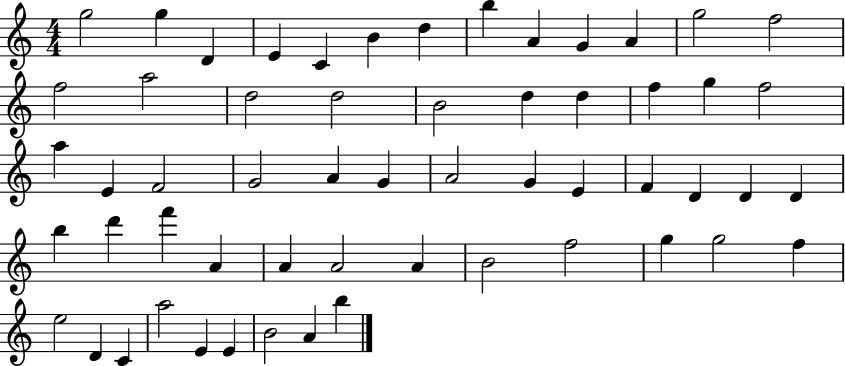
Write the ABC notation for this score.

X:1
T:
M:4/4
L:1/8
K:C
g4 g2 D2 | E2 C2 B2 d2 | b2 A2 G2 A2 | g4 f4 |
f4 a4 | d4 d4 | B4 d2 d2 | f2 g2 f4 |
a2 E2 F4 | G4 A2 G2 | A4 G2 E2 | F2 D2 D2 D2 |
b2 d'2 f'2 A2 | A2 A4 A2 | B4 f4 | g2 g4 f2 |
e4 D2 C2 | a4 E2 E2 | B4 A2 b2 |]